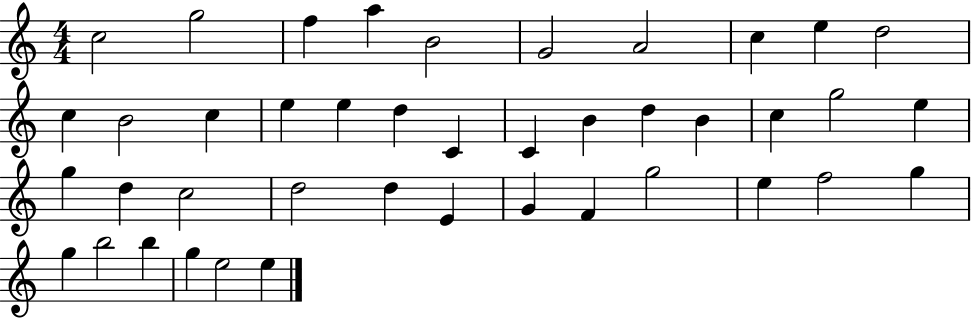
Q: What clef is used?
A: treble